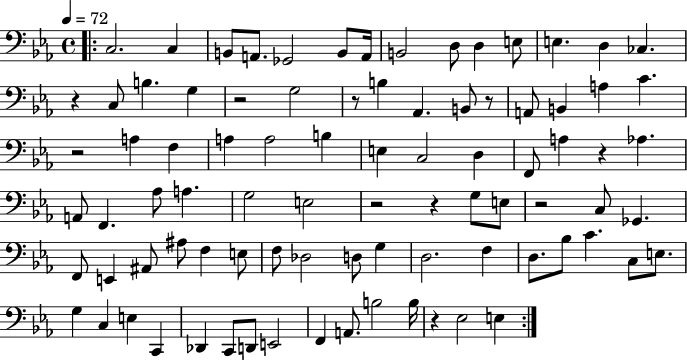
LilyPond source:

{
  \clef bass
  \time 4/4
  \defaultTimeSignature
  \key ees \major
  \tempo 4 = 72
  \repeat volta 2 { \bar ".|:" c2. c4 | b,8 a,8. ges,2 b,8 a,16 | b,2 d8 d4 e8 | e4. d4 ces4. | \break r4 c8 b4. g4 | r2 g2 | r8 b4 aes,4. b,8 r8 | a,8 b,4 a4 c'4. | \break r2 a4 f4 | a4 a2 b4 | e4 c2 d4 | f,8 a4 r4 aes4. | \break a,8 f,4. aes8 a4. | g2 e2 | r2 r4 g8 e8 | r2 c8 ges,4. | \break f,8 e,4 ais,8 ais8 f4 e8 | f8 des2 d8 g4 | d2. f4 | d8. bes8 c'4. c8 e8. | \break g4 c4 e4 c,4 | des,4 c,8 d,8 e,2 | f,4 a,8. b2 b16 | r4 ees2 e4 | \break }
}